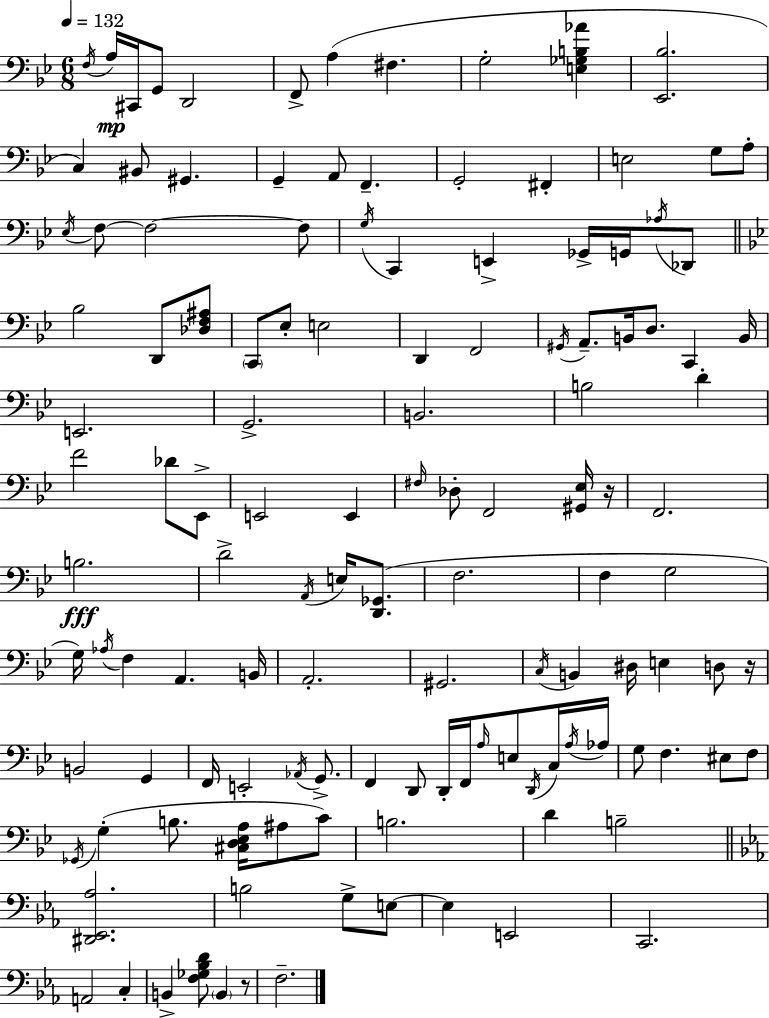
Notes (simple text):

{F3/s} A3/s C#2/s G2/e D2/h F2/e A3/q F#3/q. G3/h [E3,Gb3,B3,Ab4]/q [Eb2,Bb3]/h. C3/q B#2/e G#2/q. G2/q A2/e F2/q. G2/h F#2/q E3/h G3/e A3/e {Eb3/s} F3/e F3/h F3/e {G3/s} C2/q E2/q Gb2/s G2/s {Ab3/s} Db2/e Bb3/h D2/e [Db3,F3,A#3]/e C2/e Eb3/e E3/h D2/q F2/h {G#2/s} A2/e. B2/s D3/e. C2/q B2/s E2/h. G2/h. B2/h. B3/h D4/q F4/h Db4/e Eb2/e E2/h E2/q {F#3/s} Db3/e F2/h [G#2,Eb3]/s R/s F2/h. B3/h. D4/h {A2/s} E3/s [D2,Gb2]/e. F3/h. F3/q G3/h G3/s {Ab3/s} F3/q A2/q. B2/s A2/h. G#2/h. {C3/s} B2/q D#3/s E3/q D3/e R/s B2/h G2/q F2/s E2/h {Ab2/s} G2/e. F2/q D2/e D2/s F2/s {A3/s} E3/e {D2/s} C3/s {A3/s} Ab3/s G3/e F3/q. E#3/e F3/e {Gb2/s} G3/q B3/e. [C#3,D3,Eb3,A3]/s A#3/e C4/e B3/h. D4/q B3/h [D#2,Eb2,Ab3]/h. B3/h G3/e E3/e E3/q E2/h C2/h. A2/h C3/q B2/q [F3,Gb3,Bb3,D4]/e B2/q R/e F3/h.